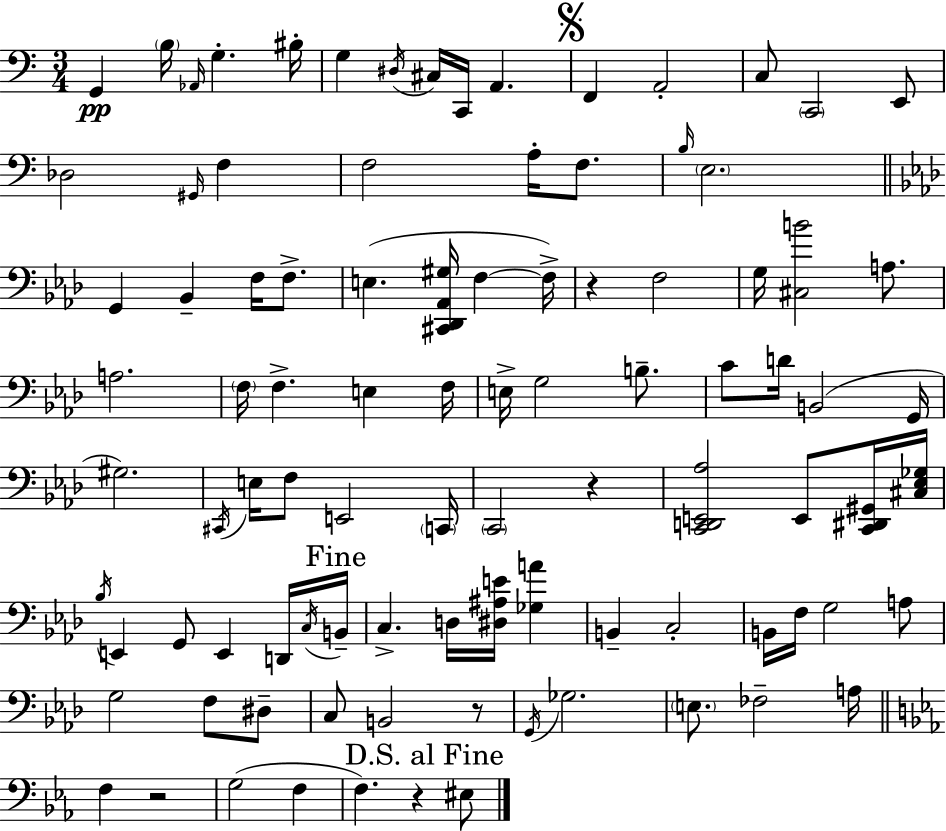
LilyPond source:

{
  \clef bass
  \numericTimeSignature
  \time 3/4
  \key c \major
  g,4\pp \parenthesize b16 \grace { aes,16 } g4.-. bis16-. | g4 \acciaccatura { dis16 } cis16 c,16 a,4. | \mark \markup { \musicglyph "scripts.segno" } f,4 a,2-. | c8 \parenthesize c,2 e,8 | \break des2 \grace { gis,16 } f4 | f2 a16-. f8. | \grace { b16 } \parenthesize e2. | \bar "||" \break \key aes \major g,4 bes,4-- f16 f8.-> | e4.( <cis, des, aes, gis>16 f4~ f16->) | r4 f2 | g16 <cis b'>2 a8. | \break a2. | \parenthesize f16 f4.-> e4 f16 | e16-> g2 b8.-- | c'8 d'16 b,2( g,16 | \break gis2.) | \acciaccatura { cis,16 } e16 f8 e,2 \parenthesize c,16 | \parenthesize c,2 r4 | <c, d, e, aes>2 e,8 <c, dis, gis,>16 <cis ees ges>16 | \break \acciaccatura { bes16 } e,4 g,8 e,4 d,16 \acciaccatura { c16 } b,16-- | \once \override Score.RehearsalMark.break-visibility = #begin-of-line-invisible \once \override Score.RehearsalMark.self-alignment-X = #RIGHT \mark "Fine" c4.-> d16 <dis ais e'>16 <ges a'>4 | b,4-- c2-. | b,16 f16 g2 a8 | \break g2 f8 dis8-- | c8 b,2 r8 | \acciaccatura { g,16 } ges2. | \parenthesize e8. fes2-- a16 | \break \bar "||" \break \key c \minor f4 r2 | g2( f4 | f4.) r4 eis8 | \once \override Score.RehearsalMark.break-visibility = #begin-of-line-invisible \once \override Score.RehearsalMark.self-alignment-X = #RIGHT \mark "D.S. al Fine" \bar "|."
}